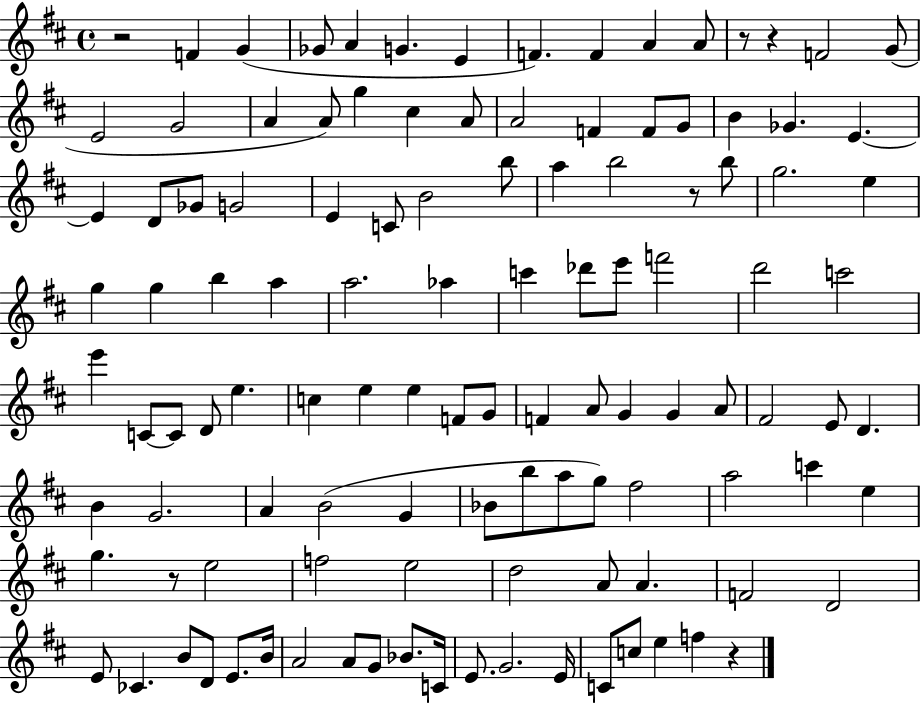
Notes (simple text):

R/h F4/q G4/q Gb4/e A4/q G4/q. E4/q F4/q. F4/q A4/q A4/e R/e R/q F4/h G4/e E4/h G4/h A4/q A4/e G5/q C#5/q A4/e A4/h F4/q F4/e G4/e B4/q Gb4/q. E4/q. E4/q D4/e Gb4/e G4/h E4/q C4/e B4/h B5/e A5/q B5/h R/e B5/e G5/h. E5/q G5/q G5/q B5/q A5/q A5/h. Ab5/q C6/q Db6/e E6/e F6/h D6/h C6/h E6/q C4/e C4/e D4/e E5/q. C5/q E5/q E5/q F4/e G4/e F4/q A4/e G4/q G4/q A4/e F#4/h E4/e D4/q. B4/q G4/h. A4/q B4/h G4/q Bb4/e B5/e A5/e G5/e F#5/h A5/h C6/q E5/q G5/q. R/e E5/h F5/h E5/h D5/h A4/e A4/q. F4/h D4/h E4/e Cb4/q. B4/e D4/e E4/e. B4/s A4/h A4/e G4/e Bb4/e. C4/s E4/e. G4/h. E4/s C4/e C5/e E5/q F5/q R/q